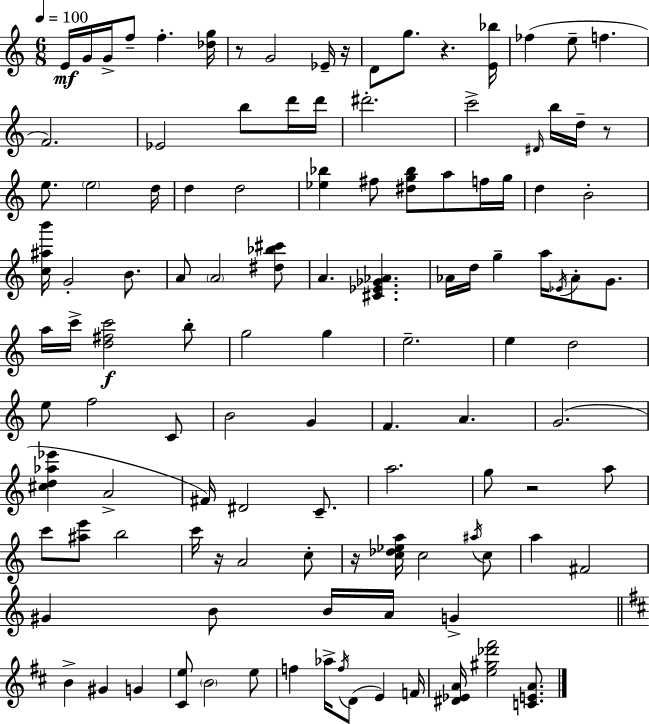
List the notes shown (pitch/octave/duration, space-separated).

E4/s G4/s G4/s F5/e F5/q. [Db5,G5]/s R/e G4/h Eb4/s R/s D4/e G5/e. R/q. [E4,Bb5]/s Fb5/q E5/e F5/q. F4/h. Eb4/h B5/e D6/s D6/s D#6/h. C6/h {D#4/s} B5/s D5/s R/e E5/e. E5/h D5/s D5/q D5/h [Eb5,Bb5]/q F#5/e [D#5,G5,Bb5]/e A5/e F5/s G5/s D5/q B4/h [C5,A#5,B6]/s G4/h B4/e. A4/e A4/h [D#5,Bb5,C#6]/e A4/q. [C#4,Eb4,Gb4,Ab4]/q. Ab4/s D5/s G5/q A5/s {Eb4/s} Ab4/e G4/e. A5/s C6/s [D5,F#5,C6]/h B5/e G5/h G5/q E5/h. E5/q D5/h E5/e F5/h C4/e B4/h G4/q F4/q. A4/q. G4/h. [C#5,D5,Ab5,Eb6]/q A4/h F#4/s D#4/h C4/e. A5/h. G5/e R/h A5/e C6/e [A#5,E6]/e B5/h C6/s R/s A4/h C5/e R/s [C5,Db5,Eb5,A5]/s C5/h {A#5/s} C5/e A5/q F#4/h G#4/q B4/e B4/s A4/s G4/q B4/q G#4/q G4/q [C#4,E5]/e B4/h E5/e F5/q Ab5/s {F5/s} D4/e E4/q F4/s [D#4,Eb4,A4]/s [E5,G#5,Db6,F#6]/h [C4,E4,A4]/e.